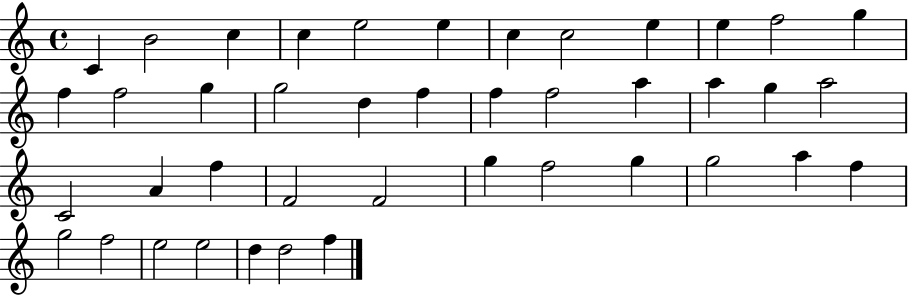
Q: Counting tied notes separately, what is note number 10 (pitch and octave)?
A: E5